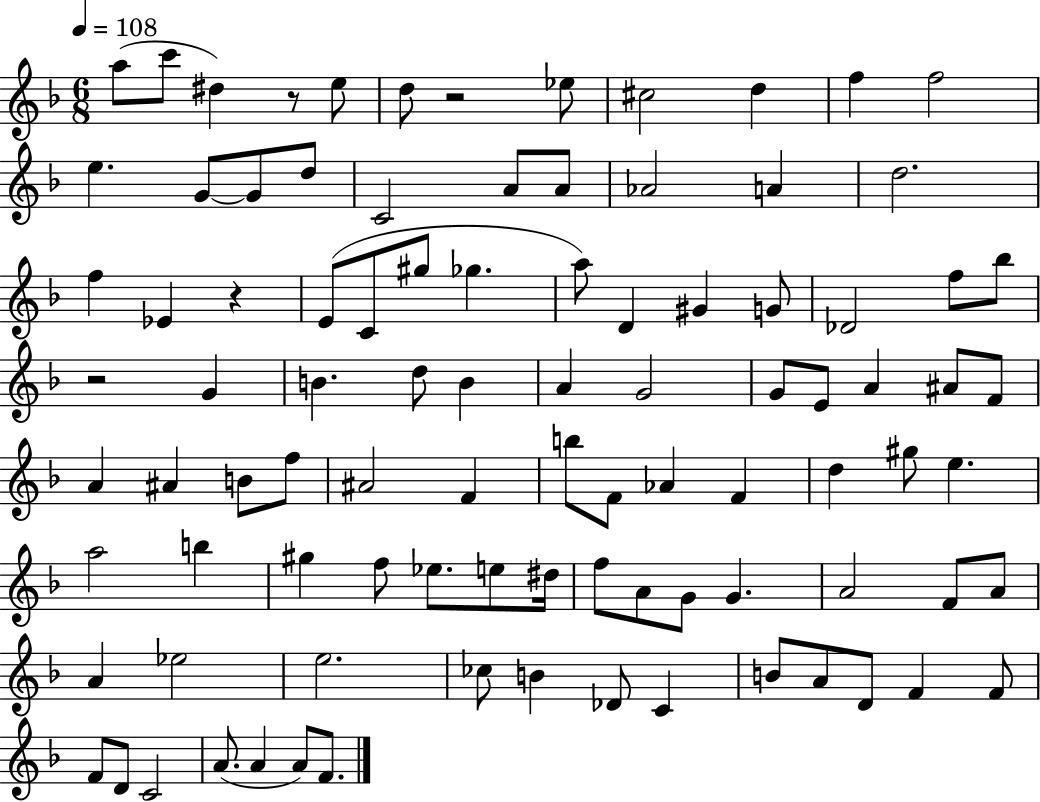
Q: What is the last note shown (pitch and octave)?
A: F4